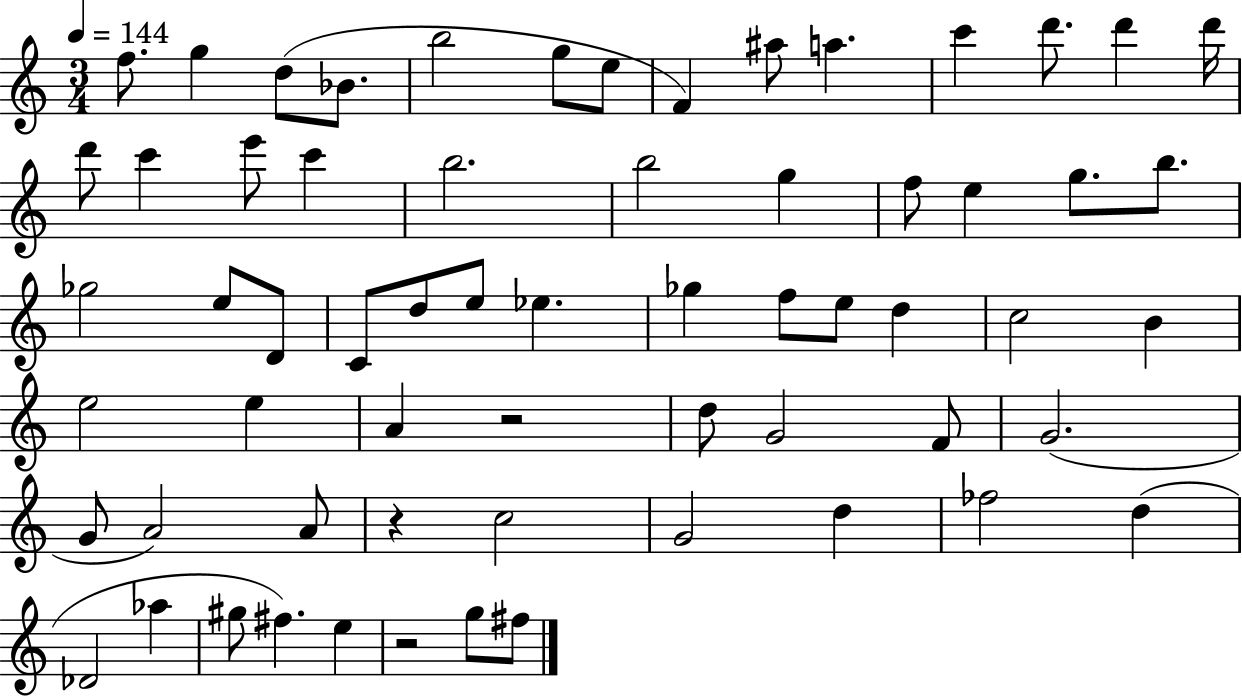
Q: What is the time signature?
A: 3/4